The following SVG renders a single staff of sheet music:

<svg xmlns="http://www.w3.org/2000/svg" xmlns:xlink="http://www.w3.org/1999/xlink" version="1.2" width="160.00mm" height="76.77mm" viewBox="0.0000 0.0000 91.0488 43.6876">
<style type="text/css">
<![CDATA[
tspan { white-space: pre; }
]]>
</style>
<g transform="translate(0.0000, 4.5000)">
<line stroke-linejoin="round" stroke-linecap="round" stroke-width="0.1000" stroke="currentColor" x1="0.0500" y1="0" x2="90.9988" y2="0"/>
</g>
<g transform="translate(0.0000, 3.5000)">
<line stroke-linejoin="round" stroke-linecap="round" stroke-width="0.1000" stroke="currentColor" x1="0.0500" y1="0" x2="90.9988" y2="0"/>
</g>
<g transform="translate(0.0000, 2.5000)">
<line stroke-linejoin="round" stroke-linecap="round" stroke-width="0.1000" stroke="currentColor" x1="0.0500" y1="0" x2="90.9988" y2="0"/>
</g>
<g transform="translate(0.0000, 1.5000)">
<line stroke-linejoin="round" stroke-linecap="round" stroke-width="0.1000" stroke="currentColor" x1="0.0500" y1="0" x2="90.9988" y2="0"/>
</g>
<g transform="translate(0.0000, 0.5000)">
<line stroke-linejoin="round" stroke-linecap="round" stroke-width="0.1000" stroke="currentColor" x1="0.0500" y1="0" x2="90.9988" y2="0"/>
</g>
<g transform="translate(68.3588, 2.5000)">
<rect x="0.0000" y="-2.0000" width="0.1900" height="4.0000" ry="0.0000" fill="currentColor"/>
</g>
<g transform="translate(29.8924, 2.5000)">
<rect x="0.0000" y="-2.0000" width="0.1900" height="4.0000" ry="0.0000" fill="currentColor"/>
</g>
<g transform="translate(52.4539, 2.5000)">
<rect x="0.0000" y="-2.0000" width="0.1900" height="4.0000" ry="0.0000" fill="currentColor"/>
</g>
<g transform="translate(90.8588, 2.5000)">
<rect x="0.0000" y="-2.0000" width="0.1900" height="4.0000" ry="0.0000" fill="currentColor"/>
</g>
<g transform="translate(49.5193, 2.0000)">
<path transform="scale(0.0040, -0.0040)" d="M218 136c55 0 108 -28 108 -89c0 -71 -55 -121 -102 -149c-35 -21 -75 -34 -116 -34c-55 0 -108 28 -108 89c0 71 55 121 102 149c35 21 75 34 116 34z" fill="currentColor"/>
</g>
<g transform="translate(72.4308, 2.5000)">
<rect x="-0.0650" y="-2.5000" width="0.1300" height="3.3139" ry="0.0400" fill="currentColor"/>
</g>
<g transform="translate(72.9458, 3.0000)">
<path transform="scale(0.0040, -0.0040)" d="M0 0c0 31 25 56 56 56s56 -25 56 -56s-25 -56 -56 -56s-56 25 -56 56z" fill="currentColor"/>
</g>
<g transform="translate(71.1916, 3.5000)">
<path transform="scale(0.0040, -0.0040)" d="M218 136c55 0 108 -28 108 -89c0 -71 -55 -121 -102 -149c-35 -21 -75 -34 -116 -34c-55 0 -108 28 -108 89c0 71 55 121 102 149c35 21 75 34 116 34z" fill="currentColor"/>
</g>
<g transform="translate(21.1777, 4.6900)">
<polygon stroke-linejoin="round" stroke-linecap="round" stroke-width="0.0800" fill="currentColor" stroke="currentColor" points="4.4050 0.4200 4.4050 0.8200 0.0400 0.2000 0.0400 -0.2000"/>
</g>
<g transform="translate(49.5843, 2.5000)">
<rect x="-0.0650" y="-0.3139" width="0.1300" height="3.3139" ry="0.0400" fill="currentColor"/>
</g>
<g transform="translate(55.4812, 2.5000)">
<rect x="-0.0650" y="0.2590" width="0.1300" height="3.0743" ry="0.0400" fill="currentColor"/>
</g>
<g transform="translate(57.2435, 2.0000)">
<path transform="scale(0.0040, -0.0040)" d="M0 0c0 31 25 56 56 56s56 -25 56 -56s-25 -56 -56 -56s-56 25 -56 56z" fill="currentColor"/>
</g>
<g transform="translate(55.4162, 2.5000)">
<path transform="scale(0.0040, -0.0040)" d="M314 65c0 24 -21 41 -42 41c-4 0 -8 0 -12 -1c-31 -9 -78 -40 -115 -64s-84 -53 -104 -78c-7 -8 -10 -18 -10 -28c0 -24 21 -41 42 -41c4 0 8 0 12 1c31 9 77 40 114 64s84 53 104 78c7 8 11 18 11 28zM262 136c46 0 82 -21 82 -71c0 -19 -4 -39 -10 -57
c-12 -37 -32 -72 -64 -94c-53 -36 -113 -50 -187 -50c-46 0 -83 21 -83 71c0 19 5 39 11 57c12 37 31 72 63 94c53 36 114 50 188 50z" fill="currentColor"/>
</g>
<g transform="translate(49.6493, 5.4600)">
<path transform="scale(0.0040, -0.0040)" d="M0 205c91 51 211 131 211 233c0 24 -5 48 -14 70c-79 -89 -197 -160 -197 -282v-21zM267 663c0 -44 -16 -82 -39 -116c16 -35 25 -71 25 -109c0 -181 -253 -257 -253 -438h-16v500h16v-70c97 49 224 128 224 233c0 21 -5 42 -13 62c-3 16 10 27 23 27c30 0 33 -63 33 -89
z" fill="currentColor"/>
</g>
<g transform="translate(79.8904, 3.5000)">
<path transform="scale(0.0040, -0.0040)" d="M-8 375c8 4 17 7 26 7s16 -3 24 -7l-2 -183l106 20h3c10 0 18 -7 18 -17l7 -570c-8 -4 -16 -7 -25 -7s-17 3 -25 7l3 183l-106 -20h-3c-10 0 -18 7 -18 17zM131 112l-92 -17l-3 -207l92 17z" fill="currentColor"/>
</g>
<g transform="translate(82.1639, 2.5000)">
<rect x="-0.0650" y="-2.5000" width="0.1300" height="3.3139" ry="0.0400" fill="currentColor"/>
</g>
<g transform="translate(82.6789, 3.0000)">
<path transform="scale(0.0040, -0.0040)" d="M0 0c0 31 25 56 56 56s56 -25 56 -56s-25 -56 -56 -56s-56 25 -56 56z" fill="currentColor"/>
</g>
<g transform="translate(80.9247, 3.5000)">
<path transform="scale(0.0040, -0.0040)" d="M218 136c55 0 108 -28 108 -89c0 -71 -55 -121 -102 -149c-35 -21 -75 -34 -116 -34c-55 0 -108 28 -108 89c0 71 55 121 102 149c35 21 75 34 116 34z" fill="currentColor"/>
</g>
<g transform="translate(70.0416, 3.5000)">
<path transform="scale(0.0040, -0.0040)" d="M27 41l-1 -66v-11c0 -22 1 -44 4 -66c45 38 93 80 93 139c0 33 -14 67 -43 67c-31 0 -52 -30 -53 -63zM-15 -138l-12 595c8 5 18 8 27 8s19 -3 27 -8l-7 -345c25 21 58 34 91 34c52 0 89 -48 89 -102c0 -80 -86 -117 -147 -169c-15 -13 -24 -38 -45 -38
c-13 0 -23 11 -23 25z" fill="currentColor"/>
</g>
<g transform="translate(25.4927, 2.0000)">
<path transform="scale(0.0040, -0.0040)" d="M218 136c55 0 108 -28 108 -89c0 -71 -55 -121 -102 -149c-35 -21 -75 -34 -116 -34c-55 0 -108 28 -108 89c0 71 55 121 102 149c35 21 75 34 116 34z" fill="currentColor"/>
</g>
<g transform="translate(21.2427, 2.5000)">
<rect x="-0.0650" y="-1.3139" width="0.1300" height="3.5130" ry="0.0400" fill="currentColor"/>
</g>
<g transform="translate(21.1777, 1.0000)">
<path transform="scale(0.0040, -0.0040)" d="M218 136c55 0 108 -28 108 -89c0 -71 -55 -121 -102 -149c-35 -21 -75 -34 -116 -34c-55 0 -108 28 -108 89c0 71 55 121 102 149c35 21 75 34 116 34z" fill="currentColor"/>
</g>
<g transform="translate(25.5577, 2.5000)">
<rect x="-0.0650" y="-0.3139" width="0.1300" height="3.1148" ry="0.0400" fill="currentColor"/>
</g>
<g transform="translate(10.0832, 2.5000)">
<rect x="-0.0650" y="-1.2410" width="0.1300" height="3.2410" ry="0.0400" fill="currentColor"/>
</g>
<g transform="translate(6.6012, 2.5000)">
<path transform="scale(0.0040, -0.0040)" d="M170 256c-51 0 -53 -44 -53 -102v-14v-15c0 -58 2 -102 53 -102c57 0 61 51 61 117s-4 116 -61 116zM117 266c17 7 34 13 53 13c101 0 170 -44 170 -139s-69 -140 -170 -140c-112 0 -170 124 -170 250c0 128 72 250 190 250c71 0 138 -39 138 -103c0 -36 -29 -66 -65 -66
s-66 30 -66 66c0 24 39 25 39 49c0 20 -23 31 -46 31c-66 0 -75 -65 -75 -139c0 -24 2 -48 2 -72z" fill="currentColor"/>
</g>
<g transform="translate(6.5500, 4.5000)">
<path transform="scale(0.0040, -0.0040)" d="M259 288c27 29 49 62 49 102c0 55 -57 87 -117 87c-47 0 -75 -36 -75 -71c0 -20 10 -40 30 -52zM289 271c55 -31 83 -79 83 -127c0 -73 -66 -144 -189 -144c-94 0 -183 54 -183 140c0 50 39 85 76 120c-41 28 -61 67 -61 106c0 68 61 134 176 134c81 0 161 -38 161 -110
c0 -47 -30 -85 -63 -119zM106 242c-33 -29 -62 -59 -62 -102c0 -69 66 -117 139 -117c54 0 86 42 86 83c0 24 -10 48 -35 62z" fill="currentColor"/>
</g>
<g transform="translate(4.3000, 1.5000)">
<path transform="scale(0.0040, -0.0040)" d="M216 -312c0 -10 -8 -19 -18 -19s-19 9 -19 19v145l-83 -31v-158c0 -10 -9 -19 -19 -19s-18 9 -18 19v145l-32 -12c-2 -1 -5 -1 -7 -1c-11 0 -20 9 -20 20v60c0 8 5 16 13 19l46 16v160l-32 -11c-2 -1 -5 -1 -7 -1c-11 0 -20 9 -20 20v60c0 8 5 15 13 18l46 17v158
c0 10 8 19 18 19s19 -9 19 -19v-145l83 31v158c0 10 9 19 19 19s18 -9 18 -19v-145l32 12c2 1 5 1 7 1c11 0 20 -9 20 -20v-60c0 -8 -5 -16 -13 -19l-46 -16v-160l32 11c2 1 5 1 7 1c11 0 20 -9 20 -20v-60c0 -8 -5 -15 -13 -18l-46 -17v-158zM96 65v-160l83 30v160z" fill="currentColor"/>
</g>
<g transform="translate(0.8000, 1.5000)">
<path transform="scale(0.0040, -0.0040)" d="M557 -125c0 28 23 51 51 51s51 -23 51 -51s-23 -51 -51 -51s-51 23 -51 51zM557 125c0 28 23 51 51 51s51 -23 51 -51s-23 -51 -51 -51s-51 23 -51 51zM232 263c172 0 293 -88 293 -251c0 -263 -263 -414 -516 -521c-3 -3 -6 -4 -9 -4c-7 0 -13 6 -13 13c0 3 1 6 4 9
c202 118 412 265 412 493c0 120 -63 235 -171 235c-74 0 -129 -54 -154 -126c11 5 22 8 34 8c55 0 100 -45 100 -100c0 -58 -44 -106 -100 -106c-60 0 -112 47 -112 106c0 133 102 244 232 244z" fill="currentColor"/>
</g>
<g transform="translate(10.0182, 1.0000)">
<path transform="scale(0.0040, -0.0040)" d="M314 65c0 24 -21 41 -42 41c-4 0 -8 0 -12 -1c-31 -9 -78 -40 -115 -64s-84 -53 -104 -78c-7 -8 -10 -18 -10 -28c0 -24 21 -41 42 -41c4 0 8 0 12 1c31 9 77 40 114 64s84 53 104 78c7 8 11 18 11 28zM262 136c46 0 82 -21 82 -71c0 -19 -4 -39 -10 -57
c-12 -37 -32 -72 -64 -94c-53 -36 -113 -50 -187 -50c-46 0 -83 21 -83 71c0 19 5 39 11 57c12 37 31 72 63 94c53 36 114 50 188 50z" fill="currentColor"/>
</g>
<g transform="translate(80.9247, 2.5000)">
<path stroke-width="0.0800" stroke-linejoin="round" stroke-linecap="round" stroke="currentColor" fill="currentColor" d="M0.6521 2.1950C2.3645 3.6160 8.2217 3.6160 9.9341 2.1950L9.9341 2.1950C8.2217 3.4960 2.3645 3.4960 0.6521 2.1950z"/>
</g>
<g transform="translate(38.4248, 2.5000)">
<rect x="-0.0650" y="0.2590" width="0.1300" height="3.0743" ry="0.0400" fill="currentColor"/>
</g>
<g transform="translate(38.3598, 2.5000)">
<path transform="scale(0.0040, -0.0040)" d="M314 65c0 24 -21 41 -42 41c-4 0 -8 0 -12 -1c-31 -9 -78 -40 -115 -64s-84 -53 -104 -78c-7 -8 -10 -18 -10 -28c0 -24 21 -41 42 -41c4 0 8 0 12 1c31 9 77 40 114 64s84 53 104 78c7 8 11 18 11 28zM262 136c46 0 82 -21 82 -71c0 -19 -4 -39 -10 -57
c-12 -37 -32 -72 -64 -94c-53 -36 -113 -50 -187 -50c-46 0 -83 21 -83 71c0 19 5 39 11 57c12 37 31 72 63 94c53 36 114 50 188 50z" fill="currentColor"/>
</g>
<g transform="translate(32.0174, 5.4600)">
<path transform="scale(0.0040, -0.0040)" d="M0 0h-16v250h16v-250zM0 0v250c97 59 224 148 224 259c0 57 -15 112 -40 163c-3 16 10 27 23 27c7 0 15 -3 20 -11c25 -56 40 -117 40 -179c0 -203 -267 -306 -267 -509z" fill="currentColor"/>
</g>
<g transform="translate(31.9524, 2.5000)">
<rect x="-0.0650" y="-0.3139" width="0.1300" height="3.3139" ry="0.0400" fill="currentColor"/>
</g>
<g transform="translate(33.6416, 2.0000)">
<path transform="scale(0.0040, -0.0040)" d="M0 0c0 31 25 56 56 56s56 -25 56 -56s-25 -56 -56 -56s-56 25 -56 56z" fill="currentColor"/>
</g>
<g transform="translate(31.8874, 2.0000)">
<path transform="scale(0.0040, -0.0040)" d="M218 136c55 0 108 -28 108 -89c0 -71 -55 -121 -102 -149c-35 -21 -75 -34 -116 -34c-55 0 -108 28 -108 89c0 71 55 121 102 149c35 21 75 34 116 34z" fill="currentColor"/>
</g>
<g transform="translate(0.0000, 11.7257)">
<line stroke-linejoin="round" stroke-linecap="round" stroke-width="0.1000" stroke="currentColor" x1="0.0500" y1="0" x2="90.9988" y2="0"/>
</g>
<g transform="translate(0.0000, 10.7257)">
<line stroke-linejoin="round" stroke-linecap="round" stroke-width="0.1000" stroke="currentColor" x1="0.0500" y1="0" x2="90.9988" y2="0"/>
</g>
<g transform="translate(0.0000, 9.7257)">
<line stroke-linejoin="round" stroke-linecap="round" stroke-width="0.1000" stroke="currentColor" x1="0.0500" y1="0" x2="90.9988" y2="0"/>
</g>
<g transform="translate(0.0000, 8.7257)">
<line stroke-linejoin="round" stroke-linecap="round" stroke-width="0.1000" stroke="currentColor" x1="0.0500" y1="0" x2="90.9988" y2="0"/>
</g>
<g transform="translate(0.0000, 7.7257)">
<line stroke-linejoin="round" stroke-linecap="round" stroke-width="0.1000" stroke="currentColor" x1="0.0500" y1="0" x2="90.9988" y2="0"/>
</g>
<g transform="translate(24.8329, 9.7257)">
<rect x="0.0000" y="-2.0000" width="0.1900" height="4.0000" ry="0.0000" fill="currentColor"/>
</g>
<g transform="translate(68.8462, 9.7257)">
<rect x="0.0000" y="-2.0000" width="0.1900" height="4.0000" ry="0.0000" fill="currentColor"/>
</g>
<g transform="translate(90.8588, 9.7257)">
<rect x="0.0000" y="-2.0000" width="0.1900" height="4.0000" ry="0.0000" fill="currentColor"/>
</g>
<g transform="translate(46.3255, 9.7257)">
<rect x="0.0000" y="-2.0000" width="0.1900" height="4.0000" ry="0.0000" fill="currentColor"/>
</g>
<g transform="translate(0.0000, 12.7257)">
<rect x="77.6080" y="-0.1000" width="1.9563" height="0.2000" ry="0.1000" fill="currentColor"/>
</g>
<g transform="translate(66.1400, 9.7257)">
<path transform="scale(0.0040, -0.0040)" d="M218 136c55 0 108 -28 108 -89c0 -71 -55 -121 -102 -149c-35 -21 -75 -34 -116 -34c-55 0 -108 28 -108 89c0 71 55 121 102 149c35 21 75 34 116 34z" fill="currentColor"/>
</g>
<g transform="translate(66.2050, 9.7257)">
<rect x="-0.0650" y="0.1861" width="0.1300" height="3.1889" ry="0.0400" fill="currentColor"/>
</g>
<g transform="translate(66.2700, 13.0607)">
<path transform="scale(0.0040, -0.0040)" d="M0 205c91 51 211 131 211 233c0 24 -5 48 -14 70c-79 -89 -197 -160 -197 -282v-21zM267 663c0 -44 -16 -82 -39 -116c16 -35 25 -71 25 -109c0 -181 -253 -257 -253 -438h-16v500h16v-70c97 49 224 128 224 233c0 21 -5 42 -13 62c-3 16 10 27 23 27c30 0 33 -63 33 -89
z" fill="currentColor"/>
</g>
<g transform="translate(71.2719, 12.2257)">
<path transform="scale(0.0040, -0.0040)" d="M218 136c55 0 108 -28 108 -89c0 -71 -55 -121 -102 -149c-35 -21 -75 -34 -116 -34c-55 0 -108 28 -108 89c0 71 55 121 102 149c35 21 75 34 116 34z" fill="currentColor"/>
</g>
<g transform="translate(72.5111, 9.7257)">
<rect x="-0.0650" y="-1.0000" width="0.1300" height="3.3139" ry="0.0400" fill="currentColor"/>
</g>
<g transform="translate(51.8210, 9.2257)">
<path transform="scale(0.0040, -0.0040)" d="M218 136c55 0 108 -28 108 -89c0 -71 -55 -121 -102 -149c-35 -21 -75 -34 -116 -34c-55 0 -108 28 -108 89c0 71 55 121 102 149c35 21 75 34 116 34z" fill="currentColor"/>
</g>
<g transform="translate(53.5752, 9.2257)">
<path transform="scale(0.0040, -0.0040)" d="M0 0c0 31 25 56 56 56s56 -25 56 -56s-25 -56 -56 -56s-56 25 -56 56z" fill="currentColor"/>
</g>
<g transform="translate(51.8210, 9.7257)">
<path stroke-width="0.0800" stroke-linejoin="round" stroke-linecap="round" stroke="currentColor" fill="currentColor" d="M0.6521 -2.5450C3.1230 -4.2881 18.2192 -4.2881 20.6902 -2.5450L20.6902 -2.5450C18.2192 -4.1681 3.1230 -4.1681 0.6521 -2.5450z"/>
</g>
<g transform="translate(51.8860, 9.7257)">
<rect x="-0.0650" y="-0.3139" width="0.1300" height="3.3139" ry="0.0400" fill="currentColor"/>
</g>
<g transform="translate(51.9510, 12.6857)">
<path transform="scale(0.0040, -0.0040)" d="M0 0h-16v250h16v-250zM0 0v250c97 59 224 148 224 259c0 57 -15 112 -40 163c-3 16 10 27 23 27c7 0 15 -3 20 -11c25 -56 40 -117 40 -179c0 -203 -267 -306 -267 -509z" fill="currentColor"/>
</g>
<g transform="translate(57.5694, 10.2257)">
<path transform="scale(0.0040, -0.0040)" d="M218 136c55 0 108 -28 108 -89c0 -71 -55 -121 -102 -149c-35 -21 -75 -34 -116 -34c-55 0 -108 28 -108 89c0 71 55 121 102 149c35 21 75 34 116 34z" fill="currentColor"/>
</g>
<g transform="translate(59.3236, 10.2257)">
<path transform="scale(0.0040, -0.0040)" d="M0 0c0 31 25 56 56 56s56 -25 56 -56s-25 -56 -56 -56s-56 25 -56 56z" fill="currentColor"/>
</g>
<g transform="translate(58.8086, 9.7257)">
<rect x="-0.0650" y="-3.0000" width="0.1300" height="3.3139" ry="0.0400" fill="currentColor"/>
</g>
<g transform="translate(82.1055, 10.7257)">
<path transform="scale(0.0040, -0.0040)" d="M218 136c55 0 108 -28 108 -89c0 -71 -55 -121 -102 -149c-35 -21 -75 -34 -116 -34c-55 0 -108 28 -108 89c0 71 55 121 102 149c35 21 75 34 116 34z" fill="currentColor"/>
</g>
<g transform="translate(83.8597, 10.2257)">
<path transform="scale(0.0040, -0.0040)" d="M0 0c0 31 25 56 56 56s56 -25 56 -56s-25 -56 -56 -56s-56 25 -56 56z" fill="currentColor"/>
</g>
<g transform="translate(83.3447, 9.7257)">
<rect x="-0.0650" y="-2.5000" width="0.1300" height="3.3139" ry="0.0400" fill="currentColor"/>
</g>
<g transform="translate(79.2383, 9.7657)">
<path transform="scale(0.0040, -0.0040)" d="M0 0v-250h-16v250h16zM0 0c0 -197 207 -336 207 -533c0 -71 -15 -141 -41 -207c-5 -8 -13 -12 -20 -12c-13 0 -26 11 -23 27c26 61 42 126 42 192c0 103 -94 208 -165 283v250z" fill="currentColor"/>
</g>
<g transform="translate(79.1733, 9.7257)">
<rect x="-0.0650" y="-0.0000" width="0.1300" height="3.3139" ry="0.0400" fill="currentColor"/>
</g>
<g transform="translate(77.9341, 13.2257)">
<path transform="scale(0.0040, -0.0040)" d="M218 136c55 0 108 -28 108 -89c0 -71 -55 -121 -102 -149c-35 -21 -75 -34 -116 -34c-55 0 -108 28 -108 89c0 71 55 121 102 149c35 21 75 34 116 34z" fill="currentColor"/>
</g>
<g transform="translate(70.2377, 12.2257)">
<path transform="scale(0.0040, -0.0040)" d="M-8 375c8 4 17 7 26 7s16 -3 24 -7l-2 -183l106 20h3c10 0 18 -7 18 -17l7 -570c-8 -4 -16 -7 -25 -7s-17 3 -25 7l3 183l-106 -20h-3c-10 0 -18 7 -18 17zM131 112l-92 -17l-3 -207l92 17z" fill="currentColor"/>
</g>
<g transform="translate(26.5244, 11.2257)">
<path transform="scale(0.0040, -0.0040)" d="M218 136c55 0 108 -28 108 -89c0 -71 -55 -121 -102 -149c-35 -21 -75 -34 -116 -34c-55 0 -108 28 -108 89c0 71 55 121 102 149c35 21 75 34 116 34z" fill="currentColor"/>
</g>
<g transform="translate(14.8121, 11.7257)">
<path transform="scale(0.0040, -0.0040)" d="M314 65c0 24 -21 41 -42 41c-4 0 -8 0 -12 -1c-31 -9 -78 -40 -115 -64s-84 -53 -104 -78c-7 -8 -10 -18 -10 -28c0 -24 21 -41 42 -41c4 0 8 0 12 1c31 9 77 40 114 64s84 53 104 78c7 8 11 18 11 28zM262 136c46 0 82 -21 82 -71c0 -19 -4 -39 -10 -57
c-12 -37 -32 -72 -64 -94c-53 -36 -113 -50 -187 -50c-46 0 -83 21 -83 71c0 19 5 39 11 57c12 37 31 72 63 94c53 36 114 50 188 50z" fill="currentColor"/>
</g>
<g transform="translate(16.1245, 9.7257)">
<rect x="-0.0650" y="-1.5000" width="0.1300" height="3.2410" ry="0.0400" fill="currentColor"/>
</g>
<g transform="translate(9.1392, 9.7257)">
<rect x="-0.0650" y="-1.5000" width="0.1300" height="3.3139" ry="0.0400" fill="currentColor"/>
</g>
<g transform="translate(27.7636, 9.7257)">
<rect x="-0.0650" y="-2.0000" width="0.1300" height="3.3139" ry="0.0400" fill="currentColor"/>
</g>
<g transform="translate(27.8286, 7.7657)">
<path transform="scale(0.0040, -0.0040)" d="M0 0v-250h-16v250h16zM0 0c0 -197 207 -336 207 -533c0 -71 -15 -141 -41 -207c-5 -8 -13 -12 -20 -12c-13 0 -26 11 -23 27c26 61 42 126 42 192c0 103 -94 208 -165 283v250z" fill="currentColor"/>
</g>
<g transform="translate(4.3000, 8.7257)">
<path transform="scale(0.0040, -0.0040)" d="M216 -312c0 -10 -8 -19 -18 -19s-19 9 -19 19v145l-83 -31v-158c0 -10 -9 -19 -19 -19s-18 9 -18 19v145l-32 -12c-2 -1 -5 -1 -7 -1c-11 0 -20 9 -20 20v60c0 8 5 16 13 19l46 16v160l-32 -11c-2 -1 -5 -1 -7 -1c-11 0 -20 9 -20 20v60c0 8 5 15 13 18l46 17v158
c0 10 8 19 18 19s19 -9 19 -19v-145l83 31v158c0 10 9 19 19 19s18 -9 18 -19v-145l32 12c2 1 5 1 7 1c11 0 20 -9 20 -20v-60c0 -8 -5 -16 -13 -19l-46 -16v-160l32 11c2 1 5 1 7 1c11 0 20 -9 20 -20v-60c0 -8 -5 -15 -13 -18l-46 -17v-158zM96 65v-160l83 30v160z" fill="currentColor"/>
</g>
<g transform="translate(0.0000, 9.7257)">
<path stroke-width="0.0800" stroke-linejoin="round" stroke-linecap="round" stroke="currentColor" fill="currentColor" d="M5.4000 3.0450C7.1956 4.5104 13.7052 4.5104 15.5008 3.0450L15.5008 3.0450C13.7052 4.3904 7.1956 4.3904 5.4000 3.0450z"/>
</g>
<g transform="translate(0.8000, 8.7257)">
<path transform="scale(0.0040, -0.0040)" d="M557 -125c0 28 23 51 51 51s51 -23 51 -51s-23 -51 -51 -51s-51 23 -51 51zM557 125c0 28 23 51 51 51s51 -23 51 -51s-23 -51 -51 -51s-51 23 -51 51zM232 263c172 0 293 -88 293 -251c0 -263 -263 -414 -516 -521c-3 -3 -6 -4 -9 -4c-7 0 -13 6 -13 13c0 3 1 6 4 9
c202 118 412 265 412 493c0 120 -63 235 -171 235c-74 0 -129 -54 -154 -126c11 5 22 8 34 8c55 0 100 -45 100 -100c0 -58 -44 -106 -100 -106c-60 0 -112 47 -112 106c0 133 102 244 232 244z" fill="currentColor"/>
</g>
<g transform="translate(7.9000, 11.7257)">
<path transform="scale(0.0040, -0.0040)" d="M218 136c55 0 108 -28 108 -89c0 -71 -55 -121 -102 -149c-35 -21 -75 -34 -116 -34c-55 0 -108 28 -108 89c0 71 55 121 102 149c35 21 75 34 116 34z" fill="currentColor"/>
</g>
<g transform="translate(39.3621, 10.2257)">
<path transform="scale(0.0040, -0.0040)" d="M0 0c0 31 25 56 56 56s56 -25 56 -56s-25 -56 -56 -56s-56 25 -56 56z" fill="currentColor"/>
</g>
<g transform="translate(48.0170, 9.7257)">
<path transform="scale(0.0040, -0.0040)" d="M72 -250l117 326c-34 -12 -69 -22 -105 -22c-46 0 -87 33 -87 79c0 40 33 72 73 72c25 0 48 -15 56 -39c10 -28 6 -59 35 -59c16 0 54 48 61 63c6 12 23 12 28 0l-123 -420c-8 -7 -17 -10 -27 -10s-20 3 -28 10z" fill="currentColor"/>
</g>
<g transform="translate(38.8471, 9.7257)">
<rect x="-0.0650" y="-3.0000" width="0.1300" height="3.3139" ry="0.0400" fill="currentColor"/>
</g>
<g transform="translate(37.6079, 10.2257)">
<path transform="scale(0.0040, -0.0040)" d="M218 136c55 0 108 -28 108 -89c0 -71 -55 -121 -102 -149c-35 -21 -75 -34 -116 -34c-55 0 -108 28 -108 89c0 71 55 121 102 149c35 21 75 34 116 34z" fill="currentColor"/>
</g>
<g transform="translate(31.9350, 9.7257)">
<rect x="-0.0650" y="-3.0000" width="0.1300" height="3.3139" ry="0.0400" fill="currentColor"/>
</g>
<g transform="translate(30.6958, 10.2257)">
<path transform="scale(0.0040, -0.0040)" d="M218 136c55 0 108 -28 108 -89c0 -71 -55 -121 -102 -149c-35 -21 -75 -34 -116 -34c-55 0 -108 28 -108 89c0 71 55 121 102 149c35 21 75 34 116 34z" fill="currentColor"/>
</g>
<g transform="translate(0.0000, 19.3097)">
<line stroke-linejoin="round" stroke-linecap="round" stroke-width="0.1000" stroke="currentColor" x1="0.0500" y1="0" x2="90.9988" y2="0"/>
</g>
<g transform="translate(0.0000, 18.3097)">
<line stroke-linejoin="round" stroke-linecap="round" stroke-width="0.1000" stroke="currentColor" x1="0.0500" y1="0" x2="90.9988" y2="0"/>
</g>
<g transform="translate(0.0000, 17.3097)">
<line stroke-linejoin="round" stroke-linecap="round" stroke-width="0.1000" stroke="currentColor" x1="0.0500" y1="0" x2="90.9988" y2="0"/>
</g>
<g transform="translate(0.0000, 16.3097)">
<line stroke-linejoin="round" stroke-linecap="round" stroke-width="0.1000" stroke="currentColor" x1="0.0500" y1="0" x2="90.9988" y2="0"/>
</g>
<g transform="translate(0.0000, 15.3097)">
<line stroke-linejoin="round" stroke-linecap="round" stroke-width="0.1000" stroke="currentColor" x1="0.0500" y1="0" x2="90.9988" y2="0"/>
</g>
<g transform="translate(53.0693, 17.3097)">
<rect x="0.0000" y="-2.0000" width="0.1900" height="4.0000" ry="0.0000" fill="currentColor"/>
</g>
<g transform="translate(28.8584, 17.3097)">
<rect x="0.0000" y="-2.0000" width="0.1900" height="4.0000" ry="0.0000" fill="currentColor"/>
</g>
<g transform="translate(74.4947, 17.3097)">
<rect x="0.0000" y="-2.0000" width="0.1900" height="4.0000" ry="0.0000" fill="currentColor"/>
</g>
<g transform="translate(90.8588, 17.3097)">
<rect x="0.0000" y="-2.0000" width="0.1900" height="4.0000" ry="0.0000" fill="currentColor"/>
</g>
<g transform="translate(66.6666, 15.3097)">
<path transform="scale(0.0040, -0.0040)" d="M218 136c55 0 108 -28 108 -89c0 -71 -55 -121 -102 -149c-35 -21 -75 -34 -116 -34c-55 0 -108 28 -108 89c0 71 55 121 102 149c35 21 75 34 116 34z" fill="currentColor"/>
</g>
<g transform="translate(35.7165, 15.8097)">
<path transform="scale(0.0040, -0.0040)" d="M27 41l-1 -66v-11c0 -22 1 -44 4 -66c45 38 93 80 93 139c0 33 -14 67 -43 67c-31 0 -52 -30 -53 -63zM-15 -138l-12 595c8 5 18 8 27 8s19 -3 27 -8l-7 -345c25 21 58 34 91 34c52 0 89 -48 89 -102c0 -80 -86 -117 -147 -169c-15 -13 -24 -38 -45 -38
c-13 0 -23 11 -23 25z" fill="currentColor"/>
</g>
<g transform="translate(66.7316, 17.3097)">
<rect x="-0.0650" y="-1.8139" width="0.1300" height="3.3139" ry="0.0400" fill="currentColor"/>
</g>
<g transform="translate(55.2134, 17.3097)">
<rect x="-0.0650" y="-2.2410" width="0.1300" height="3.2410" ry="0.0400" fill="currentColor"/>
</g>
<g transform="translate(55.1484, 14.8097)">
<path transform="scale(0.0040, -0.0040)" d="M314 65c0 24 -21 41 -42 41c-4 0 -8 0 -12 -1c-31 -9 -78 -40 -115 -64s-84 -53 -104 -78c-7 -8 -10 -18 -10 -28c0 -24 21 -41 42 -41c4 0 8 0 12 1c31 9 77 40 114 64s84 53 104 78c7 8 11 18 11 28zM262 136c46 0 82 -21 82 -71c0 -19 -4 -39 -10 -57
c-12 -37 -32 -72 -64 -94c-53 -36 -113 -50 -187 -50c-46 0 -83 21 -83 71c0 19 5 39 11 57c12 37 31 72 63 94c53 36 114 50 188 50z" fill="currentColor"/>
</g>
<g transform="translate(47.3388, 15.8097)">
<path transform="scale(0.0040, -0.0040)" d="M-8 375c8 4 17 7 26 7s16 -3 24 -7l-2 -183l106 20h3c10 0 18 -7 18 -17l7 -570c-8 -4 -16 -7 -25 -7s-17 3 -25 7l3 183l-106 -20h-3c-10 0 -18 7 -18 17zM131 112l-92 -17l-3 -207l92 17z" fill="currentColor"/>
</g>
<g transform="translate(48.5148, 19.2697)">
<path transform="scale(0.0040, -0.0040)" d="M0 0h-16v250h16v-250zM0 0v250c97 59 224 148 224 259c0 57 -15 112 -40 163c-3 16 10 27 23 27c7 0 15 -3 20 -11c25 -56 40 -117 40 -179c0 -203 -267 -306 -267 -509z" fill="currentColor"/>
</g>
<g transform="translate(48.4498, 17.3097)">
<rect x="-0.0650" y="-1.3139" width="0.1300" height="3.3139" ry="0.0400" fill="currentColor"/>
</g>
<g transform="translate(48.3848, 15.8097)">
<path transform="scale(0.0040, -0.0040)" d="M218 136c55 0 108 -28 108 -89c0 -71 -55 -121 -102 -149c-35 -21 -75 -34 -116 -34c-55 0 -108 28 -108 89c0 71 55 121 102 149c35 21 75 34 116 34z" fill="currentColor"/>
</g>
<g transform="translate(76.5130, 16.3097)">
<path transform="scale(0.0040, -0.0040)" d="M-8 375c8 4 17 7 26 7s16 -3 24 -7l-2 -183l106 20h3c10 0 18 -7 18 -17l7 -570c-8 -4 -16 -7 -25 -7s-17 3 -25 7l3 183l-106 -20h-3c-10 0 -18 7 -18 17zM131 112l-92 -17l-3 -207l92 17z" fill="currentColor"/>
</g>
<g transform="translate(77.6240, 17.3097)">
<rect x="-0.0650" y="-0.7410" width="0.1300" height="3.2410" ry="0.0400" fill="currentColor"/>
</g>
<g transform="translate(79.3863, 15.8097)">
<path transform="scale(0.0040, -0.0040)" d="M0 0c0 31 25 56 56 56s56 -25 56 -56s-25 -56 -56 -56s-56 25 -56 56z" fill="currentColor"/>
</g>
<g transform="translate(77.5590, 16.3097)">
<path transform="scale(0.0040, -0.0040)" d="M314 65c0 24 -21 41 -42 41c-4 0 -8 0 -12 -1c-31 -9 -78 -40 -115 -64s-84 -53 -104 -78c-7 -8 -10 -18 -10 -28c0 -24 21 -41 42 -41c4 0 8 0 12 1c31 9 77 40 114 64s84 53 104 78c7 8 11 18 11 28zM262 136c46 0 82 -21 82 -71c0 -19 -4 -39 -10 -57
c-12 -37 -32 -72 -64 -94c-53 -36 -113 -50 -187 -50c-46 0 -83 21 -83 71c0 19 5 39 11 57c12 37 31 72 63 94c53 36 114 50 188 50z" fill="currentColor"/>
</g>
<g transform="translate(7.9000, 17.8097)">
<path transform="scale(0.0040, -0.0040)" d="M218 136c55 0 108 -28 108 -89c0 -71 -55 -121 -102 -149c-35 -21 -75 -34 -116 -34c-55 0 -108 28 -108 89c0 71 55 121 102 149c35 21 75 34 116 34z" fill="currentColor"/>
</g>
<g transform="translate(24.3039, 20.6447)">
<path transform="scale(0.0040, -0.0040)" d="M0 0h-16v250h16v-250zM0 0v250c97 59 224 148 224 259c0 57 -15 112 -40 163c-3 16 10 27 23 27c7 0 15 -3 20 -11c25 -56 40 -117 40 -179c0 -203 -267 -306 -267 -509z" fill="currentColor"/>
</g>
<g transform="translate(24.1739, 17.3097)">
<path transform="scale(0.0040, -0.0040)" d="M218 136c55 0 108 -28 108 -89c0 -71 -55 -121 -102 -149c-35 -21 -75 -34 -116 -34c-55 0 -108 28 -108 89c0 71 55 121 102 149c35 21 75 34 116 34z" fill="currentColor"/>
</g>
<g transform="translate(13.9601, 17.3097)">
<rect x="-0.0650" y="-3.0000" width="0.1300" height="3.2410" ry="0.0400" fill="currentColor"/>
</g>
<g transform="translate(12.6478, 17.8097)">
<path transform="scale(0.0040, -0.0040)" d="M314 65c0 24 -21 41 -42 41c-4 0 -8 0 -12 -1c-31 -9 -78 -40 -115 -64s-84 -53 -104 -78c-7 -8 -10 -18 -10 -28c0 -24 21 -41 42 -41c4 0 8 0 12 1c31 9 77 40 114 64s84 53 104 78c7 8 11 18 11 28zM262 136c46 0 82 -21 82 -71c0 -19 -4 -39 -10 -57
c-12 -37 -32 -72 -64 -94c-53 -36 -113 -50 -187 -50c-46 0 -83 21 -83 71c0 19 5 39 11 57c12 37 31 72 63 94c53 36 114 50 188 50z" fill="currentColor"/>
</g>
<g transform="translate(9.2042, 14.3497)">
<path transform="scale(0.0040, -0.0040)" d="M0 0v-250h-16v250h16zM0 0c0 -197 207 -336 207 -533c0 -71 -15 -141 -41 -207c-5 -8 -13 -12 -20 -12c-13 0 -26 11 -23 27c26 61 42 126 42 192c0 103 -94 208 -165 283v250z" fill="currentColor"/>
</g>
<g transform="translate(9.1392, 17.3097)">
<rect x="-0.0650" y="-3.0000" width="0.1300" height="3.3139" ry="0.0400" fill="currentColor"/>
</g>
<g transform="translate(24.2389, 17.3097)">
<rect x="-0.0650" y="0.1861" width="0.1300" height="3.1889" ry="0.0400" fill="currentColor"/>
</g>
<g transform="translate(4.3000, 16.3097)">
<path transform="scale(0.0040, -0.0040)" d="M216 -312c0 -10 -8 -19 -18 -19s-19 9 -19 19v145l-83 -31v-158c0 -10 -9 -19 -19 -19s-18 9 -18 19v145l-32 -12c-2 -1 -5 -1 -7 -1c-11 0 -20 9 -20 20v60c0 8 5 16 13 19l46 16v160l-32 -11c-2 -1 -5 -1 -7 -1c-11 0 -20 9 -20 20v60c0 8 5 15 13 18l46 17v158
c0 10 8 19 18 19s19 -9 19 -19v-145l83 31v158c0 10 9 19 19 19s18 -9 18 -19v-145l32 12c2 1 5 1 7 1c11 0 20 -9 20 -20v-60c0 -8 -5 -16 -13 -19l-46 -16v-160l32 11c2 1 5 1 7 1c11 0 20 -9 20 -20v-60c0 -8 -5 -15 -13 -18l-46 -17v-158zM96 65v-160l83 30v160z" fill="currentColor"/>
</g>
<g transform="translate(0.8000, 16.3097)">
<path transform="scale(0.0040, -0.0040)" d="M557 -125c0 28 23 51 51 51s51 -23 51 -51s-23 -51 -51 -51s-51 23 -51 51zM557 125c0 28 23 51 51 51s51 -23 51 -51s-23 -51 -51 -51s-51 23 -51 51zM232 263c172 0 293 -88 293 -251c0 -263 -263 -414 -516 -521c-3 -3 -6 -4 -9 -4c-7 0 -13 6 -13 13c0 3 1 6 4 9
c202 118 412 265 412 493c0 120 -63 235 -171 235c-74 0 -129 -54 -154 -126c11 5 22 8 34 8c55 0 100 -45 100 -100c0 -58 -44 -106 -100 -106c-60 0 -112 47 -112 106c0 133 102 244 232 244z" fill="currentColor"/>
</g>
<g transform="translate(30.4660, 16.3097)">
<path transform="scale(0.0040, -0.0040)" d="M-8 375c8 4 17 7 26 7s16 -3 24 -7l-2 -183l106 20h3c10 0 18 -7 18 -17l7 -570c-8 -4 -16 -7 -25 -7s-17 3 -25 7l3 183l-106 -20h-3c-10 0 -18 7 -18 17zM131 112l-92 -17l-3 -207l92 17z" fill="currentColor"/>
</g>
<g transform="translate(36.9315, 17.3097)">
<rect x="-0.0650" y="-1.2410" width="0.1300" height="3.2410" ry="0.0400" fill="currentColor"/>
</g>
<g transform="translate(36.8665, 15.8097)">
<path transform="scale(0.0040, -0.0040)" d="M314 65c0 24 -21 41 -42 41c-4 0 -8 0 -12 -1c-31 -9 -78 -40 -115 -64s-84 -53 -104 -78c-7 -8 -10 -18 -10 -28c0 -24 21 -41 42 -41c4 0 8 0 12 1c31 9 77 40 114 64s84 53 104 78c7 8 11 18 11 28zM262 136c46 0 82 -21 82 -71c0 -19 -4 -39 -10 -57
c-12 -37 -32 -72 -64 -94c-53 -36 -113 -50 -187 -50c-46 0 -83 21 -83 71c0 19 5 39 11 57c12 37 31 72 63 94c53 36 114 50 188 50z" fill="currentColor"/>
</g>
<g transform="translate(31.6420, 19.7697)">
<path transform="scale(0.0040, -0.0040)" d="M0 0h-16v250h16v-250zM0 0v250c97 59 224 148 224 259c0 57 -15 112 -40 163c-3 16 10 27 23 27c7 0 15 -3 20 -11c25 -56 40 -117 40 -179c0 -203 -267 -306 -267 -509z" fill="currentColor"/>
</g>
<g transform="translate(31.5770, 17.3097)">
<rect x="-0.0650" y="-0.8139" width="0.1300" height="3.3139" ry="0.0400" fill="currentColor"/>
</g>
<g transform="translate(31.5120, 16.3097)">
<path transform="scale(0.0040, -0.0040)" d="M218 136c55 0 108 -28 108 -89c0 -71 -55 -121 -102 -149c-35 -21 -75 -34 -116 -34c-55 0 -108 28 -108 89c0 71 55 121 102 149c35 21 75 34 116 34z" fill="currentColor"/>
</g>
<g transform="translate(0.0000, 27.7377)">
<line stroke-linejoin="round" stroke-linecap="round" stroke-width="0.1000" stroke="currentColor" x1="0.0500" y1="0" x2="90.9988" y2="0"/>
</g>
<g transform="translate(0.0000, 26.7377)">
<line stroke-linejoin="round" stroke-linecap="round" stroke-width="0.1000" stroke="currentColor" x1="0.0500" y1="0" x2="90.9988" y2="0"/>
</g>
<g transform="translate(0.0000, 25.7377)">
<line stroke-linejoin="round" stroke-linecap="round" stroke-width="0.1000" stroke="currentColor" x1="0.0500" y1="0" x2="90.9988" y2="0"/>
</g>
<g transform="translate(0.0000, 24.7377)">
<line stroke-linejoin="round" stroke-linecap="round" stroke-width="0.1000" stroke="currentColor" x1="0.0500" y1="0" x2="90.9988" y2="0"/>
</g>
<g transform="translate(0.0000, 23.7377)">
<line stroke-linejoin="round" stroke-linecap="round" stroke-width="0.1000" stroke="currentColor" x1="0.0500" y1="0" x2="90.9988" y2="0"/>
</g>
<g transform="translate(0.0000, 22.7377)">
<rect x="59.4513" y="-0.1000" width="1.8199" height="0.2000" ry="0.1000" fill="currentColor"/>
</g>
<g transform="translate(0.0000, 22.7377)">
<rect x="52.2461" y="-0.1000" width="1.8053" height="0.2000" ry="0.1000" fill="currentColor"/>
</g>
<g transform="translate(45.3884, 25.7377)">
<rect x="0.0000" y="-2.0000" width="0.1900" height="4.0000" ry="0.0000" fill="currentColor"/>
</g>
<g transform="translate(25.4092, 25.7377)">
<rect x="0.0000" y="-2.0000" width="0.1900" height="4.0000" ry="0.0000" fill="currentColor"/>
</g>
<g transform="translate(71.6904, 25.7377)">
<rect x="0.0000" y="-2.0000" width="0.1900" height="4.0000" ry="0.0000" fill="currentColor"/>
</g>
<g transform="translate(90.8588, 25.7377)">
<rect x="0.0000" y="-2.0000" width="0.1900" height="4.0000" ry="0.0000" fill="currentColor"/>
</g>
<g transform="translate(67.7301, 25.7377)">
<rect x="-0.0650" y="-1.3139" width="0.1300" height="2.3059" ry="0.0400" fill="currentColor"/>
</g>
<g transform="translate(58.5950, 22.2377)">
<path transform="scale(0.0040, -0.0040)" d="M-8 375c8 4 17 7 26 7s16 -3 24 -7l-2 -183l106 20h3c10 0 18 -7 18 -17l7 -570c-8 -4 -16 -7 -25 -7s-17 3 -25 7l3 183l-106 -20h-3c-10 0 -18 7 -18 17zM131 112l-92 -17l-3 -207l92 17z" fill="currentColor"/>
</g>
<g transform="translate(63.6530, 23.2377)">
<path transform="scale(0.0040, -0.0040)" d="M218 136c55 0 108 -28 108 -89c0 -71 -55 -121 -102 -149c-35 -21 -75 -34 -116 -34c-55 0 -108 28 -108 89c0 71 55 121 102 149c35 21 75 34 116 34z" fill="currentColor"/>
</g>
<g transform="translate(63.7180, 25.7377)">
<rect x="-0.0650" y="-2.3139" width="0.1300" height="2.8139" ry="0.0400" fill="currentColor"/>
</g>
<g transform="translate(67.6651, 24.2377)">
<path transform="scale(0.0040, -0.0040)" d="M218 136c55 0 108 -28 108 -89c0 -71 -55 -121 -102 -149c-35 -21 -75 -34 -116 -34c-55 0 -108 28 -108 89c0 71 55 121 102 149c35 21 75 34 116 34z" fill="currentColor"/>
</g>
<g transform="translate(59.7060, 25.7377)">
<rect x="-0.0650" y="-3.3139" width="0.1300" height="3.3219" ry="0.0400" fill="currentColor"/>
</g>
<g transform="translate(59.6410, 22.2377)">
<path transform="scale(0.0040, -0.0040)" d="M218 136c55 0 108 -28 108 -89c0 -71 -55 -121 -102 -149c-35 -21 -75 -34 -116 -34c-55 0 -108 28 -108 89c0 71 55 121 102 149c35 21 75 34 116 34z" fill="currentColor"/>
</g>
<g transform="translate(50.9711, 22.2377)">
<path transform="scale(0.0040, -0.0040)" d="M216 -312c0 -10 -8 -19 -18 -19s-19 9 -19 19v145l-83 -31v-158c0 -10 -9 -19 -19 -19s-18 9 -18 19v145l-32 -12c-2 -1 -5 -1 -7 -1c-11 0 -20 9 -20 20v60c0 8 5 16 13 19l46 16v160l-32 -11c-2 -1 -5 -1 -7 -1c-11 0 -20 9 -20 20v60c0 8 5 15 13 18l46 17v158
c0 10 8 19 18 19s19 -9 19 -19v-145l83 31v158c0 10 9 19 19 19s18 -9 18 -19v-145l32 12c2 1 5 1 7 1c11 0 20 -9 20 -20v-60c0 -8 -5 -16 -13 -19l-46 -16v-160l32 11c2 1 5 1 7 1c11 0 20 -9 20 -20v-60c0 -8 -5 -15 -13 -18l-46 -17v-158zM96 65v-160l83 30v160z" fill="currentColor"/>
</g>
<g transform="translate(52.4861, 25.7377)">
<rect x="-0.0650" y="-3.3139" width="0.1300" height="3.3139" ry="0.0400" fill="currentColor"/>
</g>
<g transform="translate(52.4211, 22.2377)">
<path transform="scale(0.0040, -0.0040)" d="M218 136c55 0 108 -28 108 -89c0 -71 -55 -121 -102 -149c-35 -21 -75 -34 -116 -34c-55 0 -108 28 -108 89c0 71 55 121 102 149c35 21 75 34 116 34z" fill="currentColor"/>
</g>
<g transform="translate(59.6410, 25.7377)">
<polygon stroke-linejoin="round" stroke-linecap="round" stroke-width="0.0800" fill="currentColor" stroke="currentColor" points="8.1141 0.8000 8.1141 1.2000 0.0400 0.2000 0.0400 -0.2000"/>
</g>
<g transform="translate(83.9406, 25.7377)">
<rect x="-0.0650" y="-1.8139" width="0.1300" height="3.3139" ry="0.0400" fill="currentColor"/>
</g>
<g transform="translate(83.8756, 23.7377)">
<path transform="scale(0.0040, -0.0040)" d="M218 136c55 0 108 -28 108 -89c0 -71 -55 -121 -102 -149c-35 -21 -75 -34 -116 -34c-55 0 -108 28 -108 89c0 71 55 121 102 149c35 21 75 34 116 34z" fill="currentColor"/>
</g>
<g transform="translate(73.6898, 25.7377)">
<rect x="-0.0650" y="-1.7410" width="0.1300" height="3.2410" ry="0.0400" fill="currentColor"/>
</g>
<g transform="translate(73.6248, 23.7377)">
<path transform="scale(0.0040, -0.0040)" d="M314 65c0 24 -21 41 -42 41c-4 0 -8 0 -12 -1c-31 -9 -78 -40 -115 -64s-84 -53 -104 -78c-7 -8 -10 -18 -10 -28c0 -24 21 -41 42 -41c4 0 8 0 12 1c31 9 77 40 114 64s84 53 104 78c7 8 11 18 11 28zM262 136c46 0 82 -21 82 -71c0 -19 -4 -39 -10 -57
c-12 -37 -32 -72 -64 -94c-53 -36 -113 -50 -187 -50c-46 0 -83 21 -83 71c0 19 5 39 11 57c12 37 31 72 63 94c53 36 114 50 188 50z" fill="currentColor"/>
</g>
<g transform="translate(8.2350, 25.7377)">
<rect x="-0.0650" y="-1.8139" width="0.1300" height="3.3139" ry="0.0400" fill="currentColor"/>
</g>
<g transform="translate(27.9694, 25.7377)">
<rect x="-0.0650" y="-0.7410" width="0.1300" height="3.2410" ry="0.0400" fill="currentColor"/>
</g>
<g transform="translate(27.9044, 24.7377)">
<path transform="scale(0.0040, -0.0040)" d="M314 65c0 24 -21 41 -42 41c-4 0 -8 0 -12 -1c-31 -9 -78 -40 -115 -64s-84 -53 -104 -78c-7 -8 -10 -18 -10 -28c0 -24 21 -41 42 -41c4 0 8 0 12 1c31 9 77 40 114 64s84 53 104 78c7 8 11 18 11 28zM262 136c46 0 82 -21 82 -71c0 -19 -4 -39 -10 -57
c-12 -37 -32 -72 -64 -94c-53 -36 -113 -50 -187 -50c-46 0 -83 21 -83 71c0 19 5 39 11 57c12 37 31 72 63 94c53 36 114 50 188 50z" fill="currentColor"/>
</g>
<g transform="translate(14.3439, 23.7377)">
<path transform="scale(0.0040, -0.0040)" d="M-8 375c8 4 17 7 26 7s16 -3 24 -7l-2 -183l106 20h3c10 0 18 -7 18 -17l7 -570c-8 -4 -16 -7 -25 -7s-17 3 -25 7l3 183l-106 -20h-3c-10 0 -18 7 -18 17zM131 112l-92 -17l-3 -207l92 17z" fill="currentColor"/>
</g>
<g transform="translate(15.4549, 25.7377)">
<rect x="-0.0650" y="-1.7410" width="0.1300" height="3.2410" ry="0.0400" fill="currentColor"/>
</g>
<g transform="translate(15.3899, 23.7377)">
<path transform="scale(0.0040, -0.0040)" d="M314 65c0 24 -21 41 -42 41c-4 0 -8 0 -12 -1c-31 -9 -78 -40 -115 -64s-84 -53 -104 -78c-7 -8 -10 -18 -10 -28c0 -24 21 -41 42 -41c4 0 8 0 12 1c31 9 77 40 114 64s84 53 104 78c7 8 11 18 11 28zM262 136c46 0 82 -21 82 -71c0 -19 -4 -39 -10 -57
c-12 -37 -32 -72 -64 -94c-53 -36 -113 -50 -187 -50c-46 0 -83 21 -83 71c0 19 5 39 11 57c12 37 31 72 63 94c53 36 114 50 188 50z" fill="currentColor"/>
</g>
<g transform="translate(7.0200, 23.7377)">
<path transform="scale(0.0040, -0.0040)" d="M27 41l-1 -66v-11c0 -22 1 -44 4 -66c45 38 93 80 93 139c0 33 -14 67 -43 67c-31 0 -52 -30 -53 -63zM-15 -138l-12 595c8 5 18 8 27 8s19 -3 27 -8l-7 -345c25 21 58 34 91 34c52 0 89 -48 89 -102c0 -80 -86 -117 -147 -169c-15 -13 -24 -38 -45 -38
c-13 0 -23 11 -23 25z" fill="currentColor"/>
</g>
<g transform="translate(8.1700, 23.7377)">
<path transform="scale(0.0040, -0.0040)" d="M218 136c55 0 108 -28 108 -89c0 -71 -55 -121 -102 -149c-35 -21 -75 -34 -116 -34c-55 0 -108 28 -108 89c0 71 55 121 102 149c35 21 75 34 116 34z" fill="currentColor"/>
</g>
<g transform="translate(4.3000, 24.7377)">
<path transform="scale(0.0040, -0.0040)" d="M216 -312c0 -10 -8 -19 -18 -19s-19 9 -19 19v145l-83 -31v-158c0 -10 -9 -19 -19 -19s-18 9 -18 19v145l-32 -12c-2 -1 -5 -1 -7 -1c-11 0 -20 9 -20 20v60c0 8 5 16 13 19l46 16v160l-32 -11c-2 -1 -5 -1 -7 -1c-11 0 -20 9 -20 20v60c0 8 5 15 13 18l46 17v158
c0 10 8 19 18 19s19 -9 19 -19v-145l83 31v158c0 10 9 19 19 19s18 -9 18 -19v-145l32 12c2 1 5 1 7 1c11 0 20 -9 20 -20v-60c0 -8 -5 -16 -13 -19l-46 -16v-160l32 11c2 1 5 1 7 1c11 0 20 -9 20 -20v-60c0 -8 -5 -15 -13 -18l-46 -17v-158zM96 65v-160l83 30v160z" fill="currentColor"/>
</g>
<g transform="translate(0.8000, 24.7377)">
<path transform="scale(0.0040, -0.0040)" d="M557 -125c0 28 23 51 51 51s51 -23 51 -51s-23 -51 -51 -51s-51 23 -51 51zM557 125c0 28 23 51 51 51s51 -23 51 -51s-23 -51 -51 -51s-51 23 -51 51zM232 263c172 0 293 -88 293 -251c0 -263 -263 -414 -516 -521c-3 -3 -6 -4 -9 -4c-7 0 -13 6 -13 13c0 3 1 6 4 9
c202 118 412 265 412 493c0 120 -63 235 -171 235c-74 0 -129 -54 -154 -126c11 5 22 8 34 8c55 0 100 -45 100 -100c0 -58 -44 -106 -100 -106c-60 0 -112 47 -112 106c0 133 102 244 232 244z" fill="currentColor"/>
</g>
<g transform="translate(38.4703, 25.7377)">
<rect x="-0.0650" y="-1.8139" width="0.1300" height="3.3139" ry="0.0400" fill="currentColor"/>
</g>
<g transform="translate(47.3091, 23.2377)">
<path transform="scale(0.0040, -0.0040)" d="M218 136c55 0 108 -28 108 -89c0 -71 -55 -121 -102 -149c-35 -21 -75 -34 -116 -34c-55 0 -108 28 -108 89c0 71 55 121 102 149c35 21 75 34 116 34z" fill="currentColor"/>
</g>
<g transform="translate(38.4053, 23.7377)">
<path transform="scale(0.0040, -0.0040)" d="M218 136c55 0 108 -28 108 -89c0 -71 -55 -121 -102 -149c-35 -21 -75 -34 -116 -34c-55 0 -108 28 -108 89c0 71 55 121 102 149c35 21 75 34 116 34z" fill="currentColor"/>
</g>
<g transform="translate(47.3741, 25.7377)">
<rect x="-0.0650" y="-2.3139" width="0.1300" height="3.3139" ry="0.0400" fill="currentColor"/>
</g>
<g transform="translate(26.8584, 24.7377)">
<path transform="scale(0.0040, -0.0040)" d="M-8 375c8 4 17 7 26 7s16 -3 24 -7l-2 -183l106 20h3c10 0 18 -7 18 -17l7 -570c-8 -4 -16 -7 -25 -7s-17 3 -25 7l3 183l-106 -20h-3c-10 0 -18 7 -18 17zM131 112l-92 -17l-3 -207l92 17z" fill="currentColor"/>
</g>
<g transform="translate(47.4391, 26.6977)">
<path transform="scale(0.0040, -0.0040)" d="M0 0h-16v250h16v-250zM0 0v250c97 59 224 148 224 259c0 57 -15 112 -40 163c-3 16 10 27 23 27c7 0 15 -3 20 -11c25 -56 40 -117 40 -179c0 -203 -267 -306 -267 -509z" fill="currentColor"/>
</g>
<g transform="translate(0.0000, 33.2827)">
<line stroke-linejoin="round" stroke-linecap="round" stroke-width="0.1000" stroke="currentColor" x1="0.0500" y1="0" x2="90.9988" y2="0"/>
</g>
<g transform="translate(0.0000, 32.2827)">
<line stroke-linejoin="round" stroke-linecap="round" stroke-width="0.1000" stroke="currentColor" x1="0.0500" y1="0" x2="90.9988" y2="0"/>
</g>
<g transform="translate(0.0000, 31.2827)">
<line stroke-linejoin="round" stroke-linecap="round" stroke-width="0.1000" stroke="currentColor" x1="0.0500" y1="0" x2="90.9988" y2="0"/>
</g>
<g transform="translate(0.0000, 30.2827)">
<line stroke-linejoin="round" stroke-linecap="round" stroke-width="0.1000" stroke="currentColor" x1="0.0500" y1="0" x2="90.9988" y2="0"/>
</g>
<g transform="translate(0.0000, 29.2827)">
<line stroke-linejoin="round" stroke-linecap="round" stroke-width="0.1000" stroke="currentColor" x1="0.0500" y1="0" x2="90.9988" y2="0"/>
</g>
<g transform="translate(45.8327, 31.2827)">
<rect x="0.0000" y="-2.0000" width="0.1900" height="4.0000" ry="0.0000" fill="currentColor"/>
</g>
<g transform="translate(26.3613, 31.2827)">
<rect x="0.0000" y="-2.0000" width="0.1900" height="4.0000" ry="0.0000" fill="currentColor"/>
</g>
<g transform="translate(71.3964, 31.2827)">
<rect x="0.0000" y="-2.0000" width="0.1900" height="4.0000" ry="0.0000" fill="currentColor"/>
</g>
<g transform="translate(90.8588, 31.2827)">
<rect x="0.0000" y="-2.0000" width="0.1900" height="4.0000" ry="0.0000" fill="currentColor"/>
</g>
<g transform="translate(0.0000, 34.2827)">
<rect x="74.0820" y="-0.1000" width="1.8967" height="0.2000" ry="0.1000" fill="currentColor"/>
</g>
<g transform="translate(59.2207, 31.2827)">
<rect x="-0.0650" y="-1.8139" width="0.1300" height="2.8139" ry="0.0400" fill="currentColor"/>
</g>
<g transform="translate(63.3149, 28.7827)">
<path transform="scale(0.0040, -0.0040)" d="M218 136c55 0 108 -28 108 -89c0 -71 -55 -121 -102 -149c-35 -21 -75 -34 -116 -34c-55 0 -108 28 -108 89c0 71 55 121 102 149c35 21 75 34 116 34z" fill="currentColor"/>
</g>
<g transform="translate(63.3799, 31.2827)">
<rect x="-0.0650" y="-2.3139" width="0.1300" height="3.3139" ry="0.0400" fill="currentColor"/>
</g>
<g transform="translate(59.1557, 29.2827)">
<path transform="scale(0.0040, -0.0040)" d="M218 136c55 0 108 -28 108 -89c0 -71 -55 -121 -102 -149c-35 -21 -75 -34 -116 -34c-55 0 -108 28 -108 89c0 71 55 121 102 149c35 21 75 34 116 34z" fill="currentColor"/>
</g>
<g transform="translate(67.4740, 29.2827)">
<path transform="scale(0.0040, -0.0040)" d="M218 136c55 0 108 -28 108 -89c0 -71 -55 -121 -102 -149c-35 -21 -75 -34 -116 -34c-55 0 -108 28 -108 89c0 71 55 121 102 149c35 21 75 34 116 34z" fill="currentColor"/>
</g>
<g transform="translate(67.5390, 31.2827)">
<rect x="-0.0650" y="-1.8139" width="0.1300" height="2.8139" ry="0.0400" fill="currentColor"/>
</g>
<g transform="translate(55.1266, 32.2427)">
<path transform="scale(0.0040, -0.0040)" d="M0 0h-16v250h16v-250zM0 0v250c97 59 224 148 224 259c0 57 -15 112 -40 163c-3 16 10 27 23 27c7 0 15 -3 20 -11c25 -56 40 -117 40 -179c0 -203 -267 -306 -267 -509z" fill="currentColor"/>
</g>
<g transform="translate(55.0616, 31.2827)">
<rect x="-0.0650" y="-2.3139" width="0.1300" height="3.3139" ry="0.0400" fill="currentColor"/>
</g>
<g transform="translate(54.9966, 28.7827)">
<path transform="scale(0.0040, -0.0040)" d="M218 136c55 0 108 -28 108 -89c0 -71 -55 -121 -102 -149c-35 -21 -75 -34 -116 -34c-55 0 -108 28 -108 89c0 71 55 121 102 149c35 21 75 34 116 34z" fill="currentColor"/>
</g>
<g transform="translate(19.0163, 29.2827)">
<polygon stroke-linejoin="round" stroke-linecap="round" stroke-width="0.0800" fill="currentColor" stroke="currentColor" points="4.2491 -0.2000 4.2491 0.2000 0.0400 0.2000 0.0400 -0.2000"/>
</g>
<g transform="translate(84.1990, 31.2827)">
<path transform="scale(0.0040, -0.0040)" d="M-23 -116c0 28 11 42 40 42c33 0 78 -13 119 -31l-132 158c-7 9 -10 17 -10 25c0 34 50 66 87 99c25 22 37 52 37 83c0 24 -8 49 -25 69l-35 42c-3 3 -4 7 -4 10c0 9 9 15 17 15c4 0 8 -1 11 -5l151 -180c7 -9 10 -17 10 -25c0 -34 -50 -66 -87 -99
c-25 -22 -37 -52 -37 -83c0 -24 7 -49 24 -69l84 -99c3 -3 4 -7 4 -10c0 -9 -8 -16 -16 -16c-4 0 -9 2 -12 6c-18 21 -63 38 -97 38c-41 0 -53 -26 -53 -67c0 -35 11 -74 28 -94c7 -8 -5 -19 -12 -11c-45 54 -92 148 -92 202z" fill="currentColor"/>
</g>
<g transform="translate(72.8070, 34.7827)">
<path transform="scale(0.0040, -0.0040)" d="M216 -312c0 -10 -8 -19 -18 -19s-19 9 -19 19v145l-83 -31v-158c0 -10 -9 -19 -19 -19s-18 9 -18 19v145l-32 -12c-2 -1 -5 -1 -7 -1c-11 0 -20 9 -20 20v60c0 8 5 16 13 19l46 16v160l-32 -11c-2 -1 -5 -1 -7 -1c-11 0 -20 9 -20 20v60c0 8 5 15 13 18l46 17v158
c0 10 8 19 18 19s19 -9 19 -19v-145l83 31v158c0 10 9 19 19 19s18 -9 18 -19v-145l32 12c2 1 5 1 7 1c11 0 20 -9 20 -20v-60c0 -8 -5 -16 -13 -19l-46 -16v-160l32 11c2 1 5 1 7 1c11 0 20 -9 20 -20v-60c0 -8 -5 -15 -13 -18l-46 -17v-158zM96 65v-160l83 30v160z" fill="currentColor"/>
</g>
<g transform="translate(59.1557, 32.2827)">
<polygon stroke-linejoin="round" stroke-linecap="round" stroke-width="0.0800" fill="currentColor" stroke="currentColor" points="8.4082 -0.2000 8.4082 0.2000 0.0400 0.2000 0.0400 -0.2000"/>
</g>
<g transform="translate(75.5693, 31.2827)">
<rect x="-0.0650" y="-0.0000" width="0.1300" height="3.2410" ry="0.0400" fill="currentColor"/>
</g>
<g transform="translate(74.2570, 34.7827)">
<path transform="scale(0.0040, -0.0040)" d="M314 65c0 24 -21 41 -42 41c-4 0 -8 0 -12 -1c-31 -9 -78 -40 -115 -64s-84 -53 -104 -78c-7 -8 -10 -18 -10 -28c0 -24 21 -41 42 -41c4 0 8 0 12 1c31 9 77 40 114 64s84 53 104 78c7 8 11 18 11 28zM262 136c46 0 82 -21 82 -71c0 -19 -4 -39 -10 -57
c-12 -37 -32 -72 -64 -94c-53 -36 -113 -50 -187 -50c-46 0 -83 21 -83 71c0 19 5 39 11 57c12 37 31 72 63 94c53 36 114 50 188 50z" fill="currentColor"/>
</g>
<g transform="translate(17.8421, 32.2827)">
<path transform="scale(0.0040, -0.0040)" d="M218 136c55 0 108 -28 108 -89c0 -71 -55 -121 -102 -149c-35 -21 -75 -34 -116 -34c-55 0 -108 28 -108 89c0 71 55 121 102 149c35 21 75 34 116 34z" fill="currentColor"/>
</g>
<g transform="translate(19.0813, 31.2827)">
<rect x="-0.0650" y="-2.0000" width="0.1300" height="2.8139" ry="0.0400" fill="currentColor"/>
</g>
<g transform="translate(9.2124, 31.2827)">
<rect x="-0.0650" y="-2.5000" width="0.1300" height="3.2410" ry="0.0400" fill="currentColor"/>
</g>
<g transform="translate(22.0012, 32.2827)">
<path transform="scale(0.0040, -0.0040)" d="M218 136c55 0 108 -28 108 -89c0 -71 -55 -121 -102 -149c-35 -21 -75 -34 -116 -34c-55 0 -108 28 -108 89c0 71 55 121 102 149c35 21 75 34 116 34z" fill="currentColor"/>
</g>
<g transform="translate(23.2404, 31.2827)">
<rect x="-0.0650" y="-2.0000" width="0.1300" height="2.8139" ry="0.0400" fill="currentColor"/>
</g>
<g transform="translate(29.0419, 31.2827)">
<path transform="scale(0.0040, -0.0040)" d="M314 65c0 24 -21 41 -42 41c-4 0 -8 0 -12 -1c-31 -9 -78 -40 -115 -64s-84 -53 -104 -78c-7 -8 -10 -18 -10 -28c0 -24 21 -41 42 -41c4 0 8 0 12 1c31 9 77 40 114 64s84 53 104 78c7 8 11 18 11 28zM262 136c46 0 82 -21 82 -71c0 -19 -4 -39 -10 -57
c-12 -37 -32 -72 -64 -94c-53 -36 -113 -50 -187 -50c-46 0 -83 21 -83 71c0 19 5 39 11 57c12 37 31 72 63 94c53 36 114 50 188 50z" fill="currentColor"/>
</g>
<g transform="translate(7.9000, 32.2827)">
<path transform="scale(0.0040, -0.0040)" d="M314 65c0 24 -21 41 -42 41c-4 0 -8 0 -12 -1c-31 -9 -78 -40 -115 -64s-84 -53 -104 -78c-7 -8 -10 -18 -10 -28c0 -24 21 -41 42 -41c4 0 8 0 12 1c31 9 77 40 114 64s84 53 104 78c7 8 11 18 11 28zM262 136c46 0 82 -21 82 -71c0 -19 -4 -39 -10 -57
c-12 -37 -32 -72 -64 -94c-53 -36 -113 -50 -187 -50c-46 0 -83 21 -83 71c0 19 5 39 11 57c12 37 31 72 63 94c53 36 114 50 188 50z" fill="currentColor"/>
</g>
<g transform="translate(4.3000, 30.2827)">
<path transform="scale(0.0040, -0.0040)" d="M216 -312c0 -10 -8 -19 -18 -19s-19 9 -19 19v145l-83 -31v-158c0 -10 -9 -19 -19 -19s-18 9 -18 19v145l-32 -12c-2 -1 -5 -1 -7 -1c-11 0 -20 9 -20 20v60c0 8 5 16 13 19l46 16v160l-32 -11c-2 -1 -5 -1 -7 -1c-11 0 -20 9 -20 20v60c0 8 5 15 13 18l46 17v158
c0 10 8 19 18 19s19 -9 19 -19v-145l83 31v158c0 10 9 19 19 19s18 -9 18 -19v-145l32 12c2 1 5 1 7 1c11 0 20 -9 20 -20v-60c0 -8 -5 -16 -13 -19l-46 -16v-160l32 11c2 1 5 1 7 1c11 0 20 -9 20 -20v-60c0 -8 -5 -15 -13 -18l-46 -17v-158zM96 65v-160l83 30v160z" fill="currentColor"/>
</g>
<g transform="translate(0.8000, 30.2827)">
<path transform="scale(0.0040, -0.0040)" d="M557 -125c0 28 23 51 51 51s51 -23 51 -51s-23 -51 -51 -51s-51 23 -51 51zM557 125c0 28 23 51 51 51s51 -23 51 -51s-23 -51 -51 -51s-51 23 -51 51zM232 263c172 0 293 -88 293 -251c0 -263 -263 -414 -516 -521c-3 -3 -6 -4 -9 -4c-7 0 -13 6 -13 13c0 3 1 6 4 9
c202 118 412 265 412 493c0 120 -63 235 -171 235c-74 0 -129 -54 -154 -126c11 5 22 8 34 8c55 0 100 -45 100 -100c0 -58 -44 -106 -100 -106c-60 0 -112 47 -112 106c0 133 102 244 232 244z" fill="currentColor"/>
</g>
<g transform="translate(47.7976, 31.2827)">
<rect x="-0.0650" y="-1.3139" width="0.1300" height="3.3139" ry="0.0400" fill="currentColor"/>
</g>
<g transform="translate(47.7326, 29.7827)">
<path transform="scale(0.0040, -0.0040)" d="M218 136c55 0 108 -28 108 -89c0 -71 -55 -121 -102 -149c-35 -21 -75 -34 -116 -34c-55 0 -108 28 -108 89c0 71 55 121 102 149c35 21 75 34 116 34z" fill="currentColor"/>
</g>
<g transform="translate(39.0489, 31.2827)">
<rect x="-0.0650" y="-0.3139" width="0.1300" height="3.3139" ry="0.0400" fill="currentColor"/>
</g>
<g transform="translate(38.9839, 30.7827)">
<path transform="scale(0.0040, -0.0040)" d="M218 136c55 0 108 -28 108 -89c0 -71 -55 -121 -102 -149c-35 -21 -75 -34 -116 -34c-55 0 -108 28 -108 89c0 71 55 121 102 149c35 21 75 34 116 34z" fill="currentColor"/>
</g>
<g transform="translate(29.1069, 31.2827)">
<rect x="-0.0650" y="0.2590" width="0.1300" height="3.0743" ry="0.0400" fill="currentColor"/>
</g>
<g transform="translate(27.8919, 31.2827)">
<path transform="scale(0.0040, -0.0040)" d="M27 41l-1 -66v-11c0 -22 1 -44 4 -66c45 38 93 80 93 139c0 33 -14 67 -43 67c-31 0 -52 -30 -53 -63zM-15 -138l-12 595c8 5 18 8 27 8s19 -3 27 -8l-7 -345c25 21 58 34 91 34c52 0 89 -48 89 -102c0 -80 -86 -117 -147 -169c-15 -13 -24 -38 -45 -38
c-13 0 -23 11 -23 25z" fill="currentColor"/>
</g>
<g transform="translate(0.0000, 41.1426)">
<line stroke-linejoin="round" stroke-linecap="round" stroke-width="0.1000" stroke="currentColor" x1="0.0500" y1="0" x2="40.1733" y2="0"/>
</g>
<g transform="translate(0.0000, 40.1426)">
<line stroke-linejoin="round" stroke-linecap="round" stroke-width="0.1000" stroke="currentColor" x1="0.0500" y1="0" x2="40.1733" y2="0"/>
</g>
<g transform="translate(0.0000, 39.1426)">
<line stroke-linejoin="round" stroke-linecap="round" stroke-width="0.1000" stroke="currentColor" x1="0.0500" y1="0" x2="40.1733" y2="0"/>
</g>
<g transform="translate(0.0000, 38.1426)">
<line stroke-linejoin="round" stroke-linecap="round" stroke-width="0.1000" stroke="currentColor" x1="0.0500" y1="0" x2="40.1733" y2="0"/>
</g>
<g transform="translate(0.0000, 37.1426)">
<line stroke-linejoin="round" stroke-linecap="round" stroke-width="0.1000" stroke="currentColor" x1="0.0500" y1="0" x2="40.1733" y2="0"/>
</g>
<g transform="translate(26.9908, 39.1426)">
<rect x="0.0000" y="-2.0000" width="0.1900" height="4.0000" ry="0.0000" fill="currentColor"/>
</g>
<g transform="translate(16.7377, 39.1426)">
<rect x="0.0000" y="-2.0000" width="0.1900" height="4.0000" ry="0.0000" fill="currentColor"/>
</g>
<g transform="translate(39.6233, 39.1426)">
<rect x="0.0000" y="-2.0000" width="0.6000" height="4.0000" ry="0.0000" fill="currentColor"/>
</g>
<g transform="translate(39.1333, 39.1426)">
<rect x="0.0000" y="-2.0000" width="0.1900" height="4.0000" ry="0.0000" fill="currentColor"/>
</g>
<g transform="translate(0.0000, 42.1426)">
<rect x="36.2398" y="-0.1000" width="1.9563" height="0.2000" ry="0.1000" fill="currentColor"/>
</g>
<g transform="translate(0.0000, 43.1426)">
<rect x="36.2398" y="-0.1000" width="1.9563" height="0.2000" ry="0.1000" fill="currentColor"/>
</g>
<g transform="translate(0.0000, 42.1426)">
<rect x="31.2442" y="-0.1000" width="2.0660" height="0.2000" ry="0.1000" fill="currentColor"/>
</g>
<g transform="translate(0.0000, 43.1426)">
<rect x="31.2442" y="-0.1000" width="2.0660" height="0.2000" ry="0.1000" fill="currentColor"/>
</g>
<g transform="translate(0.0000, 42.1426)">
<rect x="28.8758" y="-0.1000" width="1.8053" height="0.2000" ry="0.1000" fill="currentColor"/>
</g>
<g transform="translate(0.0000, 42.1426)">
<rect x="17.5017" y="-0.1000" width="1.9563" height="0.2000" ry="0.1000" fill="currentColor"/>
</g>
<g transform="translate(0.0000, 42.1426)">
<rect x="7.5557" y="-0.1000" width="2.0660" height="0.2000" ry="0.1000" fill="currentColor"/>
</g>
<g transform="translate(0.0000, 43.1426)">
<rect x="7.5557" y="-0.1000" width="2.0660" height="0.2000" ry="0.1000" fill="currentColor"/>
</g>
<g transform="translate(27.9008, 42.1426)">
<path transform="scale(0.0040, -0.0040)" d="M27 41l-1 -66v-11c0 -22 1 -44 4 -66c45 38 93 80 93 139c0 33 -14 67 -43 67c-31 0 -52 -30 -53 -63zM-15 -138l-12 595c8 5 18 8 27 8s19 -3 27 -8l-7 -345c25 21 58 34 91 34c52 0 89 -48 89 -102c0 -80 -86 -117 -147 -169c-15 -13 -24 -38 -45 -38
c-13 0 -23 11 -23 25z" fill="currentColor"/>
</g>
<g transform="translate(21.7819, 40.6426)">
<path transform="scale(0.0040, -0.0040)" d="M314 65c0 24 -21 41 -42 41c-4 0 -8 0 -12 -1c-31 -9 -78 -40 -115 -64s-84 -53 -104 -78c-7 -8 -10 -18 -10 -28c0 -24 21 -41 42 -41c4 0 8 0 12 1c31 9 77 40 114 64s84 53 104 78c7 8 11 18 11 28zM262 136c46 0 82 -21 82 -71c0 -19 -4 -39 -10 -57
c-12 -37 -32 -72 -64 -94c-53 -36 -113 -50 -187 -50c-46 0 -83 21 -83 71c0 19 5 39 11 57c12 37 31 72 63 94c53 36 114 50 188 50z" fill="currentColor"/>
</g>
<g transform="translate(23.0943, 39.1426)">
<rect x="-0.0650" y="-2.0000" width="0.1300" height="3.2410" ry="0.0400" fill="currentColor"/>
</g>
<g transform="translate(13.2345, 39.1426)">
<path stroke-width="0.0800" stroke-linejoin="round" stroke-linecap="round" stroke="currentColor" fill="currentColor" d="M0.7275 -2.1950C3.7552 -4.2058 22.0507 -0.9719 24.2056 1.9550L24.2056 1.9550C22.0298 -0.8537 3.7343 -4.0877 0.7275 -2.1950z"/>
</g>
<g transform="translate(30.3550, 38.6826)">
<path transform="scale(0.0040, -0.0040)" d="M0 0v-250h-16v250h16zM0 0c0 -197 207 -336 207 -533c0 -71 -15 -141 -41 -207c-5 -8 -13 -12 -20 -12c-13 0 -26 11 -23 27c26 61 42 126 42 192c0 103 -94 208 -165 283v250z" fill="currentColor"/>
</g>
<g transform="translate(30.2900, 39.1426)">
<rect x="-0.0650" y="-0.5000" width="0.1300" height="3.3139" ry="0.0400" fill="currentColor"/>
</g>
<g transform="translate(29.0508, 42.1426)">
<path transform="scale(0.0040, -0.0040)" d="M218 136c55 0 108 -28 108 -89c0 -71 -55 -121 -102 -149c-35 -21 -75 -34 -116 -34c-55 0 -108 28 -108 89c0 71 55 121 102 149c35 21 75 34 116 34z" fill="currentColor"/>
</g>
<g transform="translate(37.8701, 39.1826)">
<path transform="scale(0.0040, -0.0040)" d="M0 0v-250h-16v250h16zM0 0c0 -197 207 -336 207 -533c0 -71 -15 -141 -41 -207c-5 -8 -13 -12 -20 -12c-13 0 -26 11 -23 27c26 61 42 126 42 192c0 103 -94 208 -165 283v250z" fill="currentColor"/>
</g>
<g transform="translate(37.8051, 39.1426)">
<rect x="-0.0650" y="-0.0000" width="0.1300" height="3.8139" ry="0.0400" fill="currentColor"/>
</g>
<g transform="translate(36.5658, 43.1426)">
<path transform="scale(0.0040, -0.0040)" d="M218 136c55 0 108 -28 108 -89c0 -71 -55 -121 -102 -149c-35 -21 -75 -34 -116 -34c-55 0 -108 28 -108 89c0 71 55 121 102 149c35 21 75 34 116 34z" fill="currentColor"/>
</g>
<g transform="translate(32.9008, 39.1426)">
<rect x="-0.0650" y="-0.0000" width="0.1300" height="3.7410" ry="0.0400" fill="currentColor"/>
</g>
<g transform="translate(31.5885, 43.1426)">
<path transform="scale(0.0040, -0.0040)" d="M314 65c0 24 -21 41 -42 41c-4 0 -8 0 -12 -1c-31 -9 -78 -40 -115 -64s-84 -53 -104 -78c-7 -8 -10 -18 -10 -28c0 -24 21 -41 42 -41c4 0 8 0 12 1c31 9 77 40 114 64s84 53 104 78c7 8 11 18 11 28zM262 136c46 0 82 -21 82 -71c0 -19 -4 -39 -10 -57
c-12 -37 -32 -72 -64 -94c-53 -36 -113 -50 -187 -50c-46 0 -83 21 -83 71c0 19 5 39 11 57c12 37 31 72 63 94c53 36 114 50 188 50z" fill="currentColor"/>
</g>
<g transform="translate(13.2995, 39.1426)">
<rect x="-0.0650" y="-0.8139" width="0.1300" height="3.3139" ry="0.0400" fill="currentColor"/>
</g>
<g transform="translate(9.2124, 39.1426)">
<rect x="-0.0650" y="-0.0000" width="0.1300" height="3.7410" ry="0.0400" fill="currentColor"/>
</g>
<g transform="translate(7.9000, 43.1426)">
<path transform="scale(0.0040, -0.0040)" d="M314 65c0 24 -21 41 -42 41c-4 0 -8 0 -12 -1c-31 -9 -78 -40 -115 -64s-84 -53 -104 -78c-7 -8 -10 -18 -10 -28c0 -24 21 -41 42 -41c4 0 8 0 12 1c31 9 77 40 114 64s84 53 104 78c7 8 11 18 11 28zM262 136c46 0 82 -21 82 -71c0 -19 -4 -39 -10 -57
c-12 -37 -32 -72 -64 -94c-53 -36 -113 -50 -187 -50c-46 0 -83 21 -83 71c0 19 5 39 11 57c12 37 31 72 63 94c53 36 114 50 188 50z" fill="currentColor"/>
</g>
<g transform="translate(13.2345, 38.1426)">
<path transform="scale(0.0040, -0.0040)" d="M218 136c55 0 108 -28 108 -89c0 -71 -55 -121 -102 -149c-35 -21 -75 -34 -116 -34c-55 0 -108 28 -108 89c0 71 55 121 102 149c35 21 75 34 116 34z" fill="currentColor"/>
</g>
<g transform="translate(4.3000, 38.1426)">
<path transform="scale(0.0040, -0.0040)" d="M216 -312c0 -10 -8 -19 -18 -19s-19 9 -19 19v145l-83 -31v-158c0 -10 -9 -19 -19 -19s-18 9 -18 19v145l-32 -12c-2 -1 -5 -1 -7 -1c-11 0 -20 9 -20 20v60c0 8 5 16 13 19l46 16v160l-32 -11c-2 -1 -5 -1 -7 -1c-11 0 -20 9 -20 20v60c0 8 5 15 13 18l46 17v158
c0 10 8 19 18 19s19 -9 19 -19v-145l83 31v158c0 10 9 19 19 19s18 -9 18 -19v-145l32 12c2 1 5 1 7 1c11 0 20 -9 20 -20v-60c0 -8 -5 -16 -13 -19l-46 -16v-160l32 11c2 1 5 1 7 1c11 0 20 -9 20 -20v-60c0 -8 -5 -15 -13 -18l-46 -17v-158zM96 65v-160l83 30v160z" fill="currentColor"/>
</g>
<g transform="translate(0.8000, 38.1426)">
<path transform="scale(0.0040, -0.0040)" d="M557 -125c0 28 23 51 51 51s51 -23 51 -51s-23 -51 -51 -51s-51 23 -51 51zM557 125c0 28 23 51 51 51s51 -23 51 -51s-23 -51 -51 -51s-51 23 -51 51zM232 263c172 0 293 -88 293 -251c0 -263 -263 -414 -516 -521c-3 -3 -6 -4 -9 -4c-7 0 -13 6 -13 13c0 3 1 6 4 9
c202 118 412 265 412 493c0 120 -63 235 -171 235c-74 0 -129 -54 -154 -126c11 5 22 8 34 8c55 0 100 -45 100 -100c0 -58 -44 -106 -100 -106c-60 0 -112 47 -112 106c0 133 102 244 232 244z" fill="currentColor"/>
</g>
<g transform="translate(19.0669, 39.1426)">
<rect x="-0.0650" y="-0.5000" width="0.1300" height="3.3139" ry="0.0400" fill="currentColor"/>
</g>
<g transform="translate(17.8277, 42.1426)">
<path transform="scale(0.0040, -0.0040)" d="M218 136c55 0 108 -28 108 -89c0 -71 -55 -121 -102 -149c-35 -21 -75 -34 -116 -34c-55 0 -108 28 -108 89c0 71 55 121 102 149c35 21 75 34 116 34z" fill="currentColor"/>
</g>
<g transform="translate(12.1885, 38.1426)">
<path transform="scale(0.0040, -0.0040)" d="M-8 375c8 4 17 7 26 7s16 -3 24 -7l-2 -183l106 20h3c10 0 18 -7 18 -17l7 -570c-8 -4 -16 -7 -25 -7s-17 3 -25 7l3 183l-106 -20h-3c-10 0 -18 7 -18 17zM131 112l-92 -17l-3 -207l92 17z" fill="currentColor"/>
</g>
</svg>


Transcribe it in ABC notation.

X:1
T:
M:6/8
L:1/8
K:G clef=bass
G,4 G, E, | E,3/2 D,4 E,/2 | D,6 | _B,,3 (=B,,3 |
G,,2 G,,4) | A,, C,2 C,3 | z (E,3/2 C,3 D,/2 | =F,,2) D,, B,,3 |
C, C,4 D, | =F, _G,4 =G, | B,4 A,2 | =F,6 |
_A,2 =A,4 | =F,4 A,2 | B, ^D2 =D B, G, | A,4 A,2 |
B,,4 B,, B,, | _D,4 E,2 | G,2 B, A, B, A, | ^D,,4 z2 |
C,,4 (=F,2 | E,,2 A,,4 | _E,, C,,4 C,,) |]